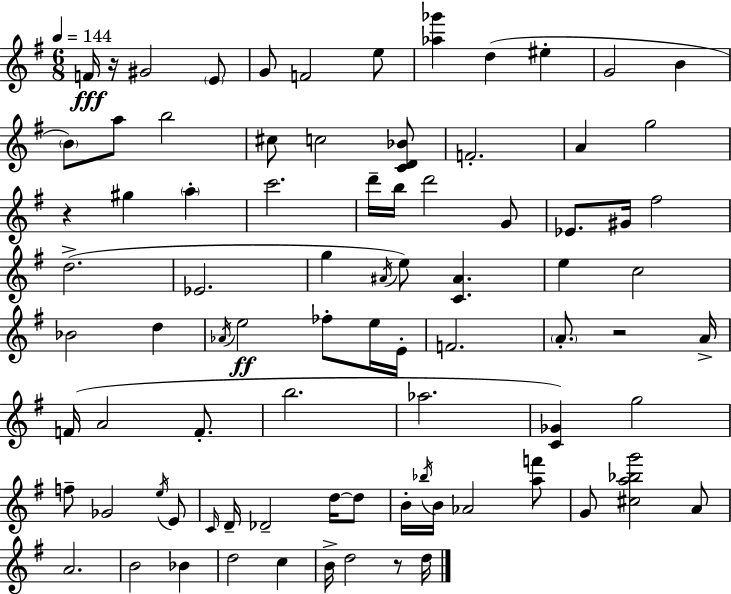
{
  \clef treble
  \numericTimeSignature
  \time 6/8
  \key g \major
  \tempo 4 = 144
  f'16\fff r16 gis'2 \parenthesize e'8 | g'8 f'2 e''8 | <aes'' ges'''>4 d''4( eis''4-. | g'2 b'4 | \break \parenthesize b'8) a''8 b''2 | cis''8 c''2 <c' d' bes'>8 | f'2.-. | a'4 g''2 | \break r4 gis''4 \parenthesize a''4-. | c'''2. | d'''16-- b''16 d'''2 g'8 | ees'8. gis'16 fis''2 | \break d''2.->( | ees'2. | g''4 \acciaccatura { ais'16 } e''8) <c' ais'>4. | e''4 c''2 | \break bes'2 d''4 | \acciaccatura { aes'16 }\ff e''2 fes''8-. e''16 e'16-. | f'2. | \parenthesize a'8.-. r2 a'16-> | \break f'16( a'2 f'8.-. | b''2. | aes''2. | <c' ges'>4) g''2 | \break f''8-- ges'2 \acciaccatura { e''16 } e'8 | \grace { c'16 } d'16-- des'2-- d''16~ d''8 | b'16-. \acciaccatura { bes''16 } b'16 aes'2 <a'' f'''>8 | g'8 <cis'' a'' bes'' g'''>2 a'8 | \break a'2. | b'2 bes'4 | d''2 c''4 | b'16-> d''2 r8 d''16 | \break \bar "|."
}